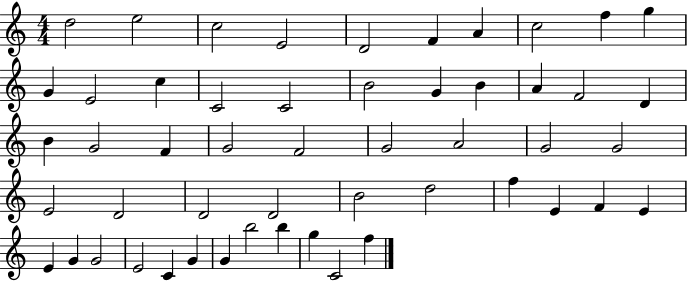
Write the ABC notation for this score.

X:1
T:
M:4/4
L:1/8
K:C
d4 e4 | c4 E4 | D4 F2 A2 | c4 f2 g2 |
G2 E4 c2 | C4 C4 | B4 G2 B2 | A2 F4 D2 |
B2 G4 F2 | G4 F4 | G4 A4 | G4 G4 |
E4 D4 | D4 D4 | B4 d4 | f2 E2 F2 E2 |
E2 G2 G4 | E4 C2 G2 | G2 b4 b2 | g2 C4 f2 |]